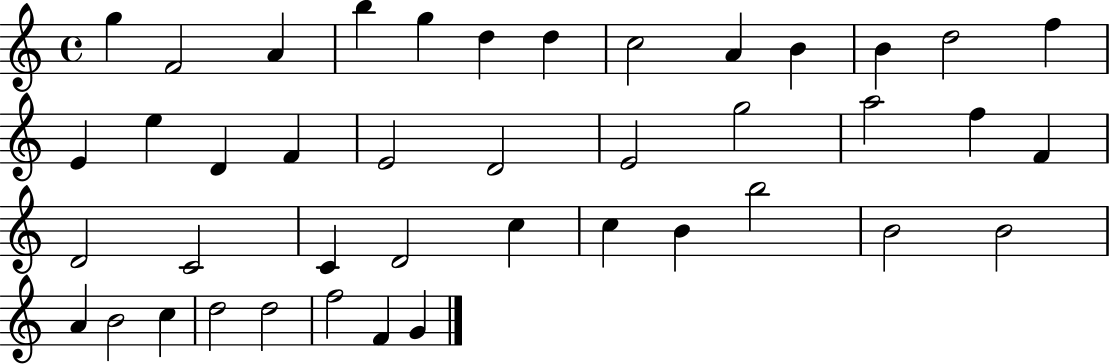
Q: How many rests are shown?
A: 0